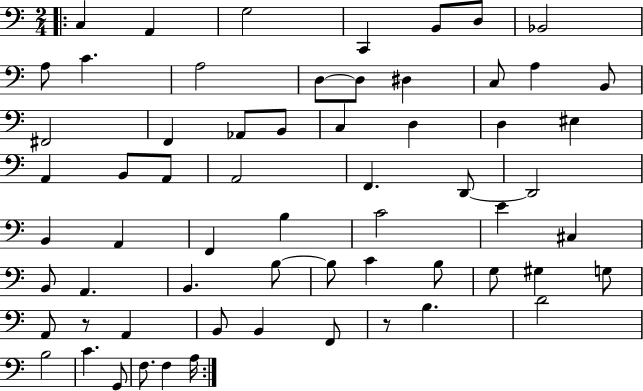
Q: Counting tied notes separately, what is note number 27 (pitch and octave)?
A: A2